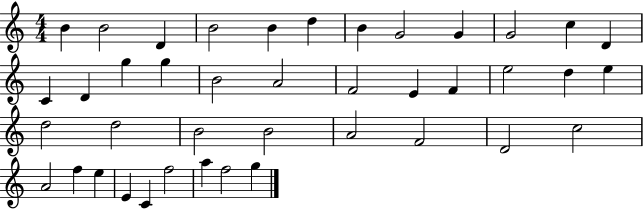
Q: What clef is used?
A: treble